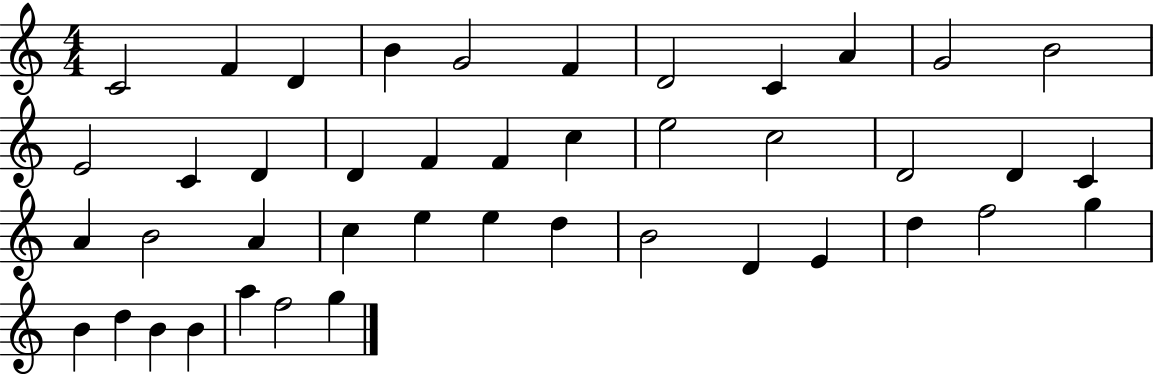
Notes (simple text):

C4/h F4/q D4/q B4/q G4/h F4/q D4/h C4/q A4/q G4/h B4/h E4/h C4/q D4/q D4/q F4/q F4/q C5/q E5/h C5/h D4/h D4/q C4/q A4/q B4/h A4/q C5/q E5/q E5/q D5/q B4/h D4/q E4/q D5/q F5/h G5/q B4/q D5/q B4/q B4/q A5/q F5/h G5/q